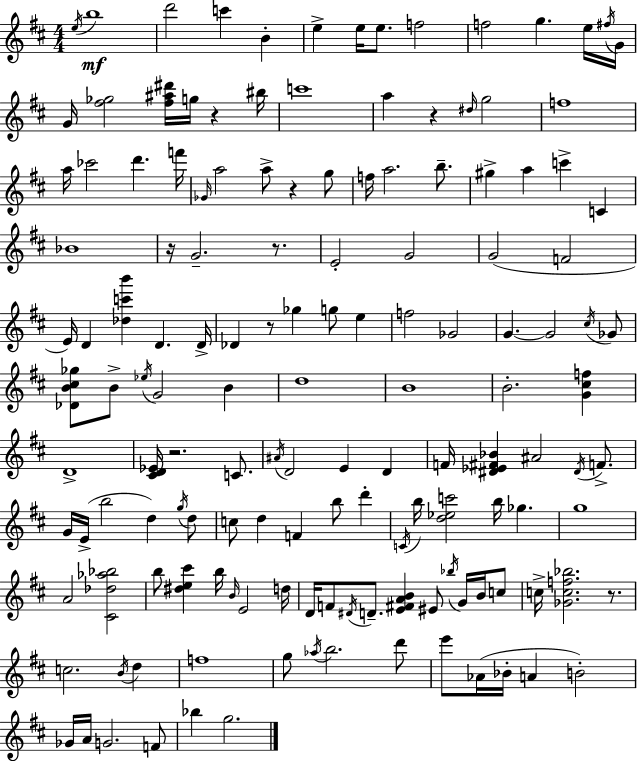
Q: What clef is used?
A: treble